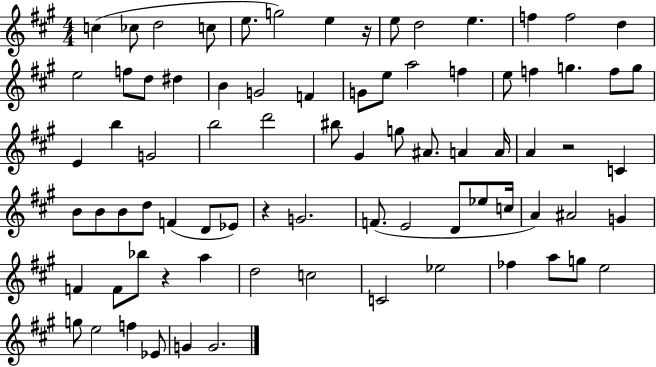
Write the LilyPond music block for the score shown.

{
  \clef treble
  \numericTimeSignature
  \time 4/4
  \key a \major
  c''4( ces''8 d''2 c''8 | e''8. g''2) e''4 r16 | e''8 d''2 e''4. | f''4 f''2 d''4 | \break e''2 f''8 d''8 dis''4 | b'4 g'2 f'4 | g'8 e''8 a''2 f''4 | e''8 f''4 g''4. f''8 g''8 | \break e'4 b''4 g'2 | b''2 d'''2 | bis''8 gis'4 g''8 ais'8. a'4 a'16 | a'4 r2 c'4 | \break b'8 b'8 b'8 d''8 f'4( d'8 ees'8) | r4 g'2. | f'8.( e'2 d'8 ees''8 c''16 | a'4) ais'2 g'4 | \break f'4 f'8 bes''8 r4 a''4 | d''2 c''2 | c'2 ees''2 | fes''4 a''8 g''8 e''2 | \break g''8 e''2 f''4 ees'8 | g'4 g'2. | \bar "|."
}